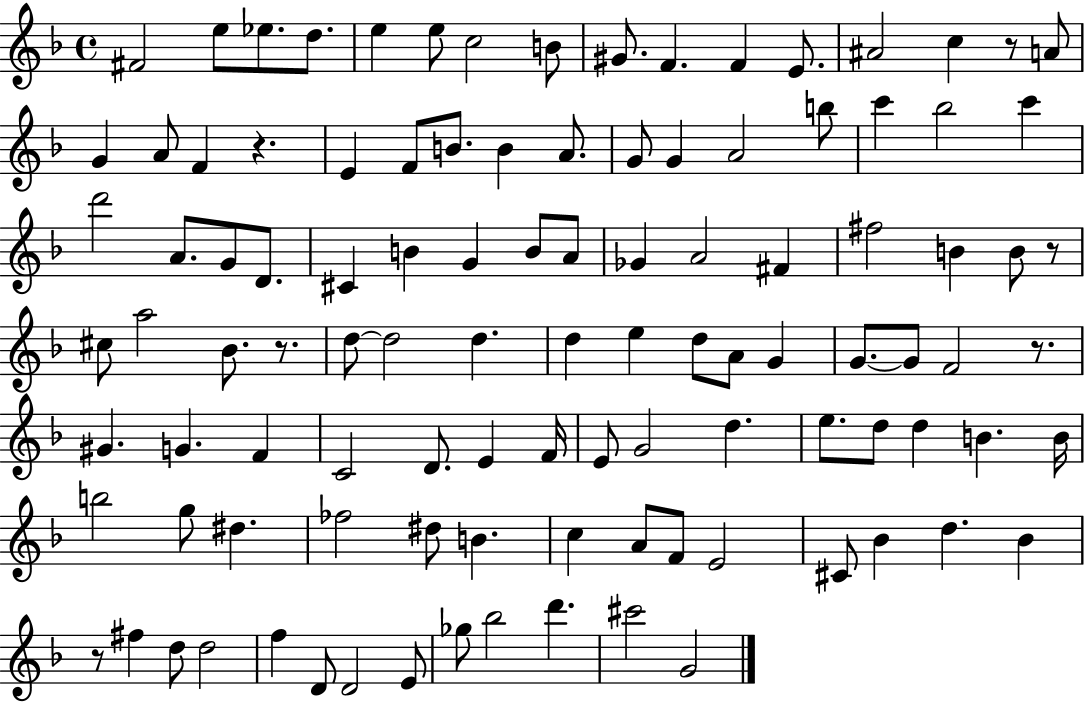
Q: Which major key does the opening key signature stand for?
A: F major